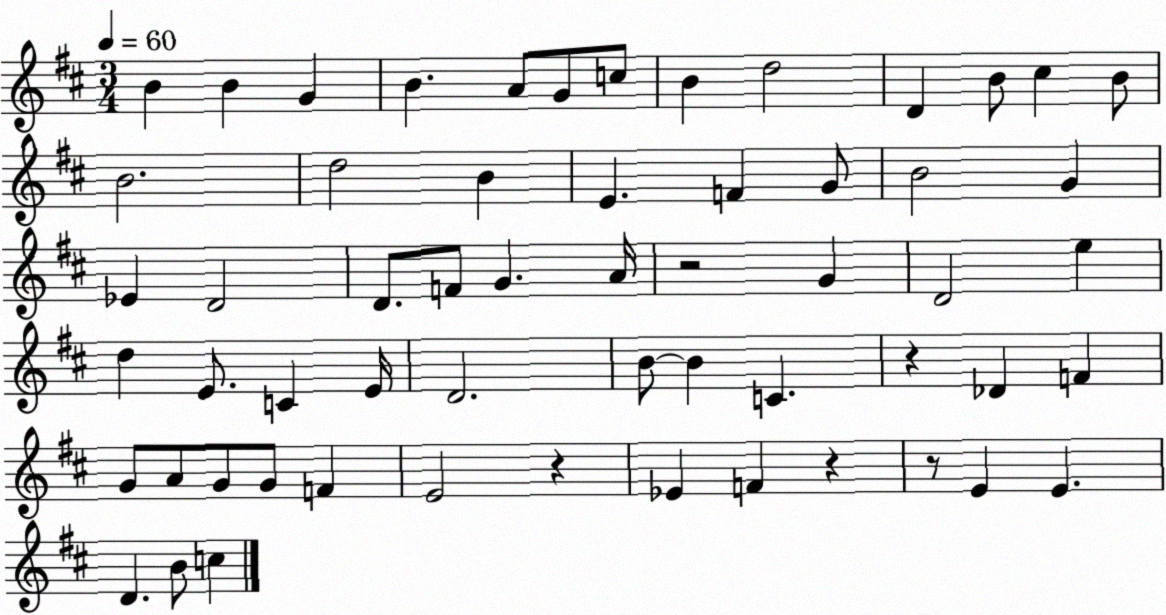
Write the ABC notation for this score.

X:1
T:
M:3/4
L:1/8
Q:1/4=60
K:D
B2 B2 G2 | B3 A G =c | B2 d4 | D2 B c2 B |
B6 | d4 B2 | E3 =F2 G | B4 G2 |
_E2 D4 | D3/2 =F G3 A/2 | z4 G2 | D4 e2 |
d2 E3/2 =C2 E/2 | D6 | B- B2 =C3 | z2 _D2 =F2 |
G A G G =F2 | E4 z2 | _E2 =F2 z2 | z E2 E3 |
D3 B =c2 |]